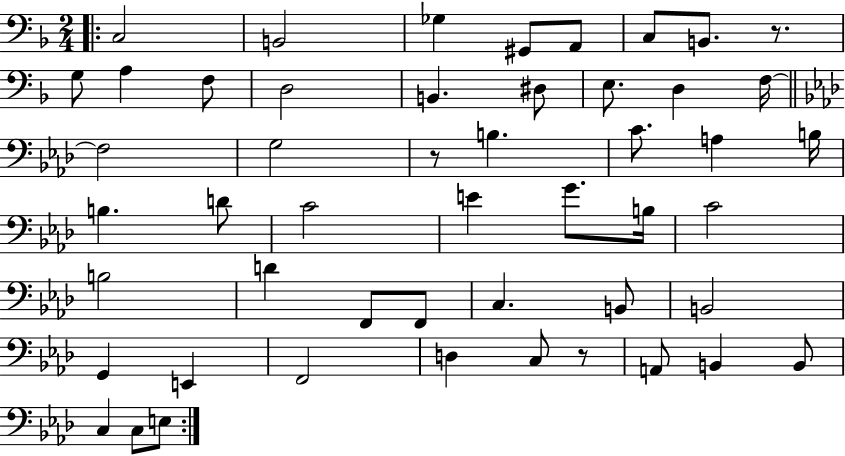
{
  \clef bass
  \numericTimeSignature
  \time 2/4
  \key f \major
  \repeat volta 2 { \bar ".|:" c2 | b,2 | ges4 gis,8 a,8 | c8 b,8. r8. | \break g8 a4 f8 | d2 | b,4. dis8 | e8. d4 f16~ | \break \bar "||" \break \key aes \major f2 | g2 | r8 b4. | c'8. a4 b16 | \break b4. d'8 | c'2 | e'4 g'8. b16 | c'2 | \break b2 | d'4 f,8 f,8 | c4. b,8 | b,2 | \break g,4 e,4 | f,2 | d4 c8 r8 | a,8 b,4 b,8 | \break c4 c8 e8 | }
}